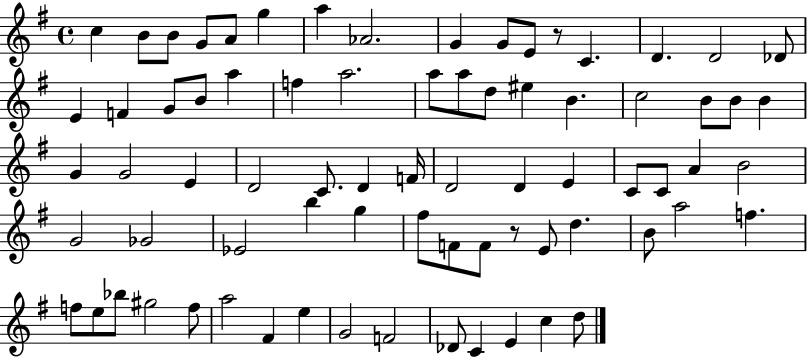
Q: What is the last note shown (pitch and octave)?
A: D5